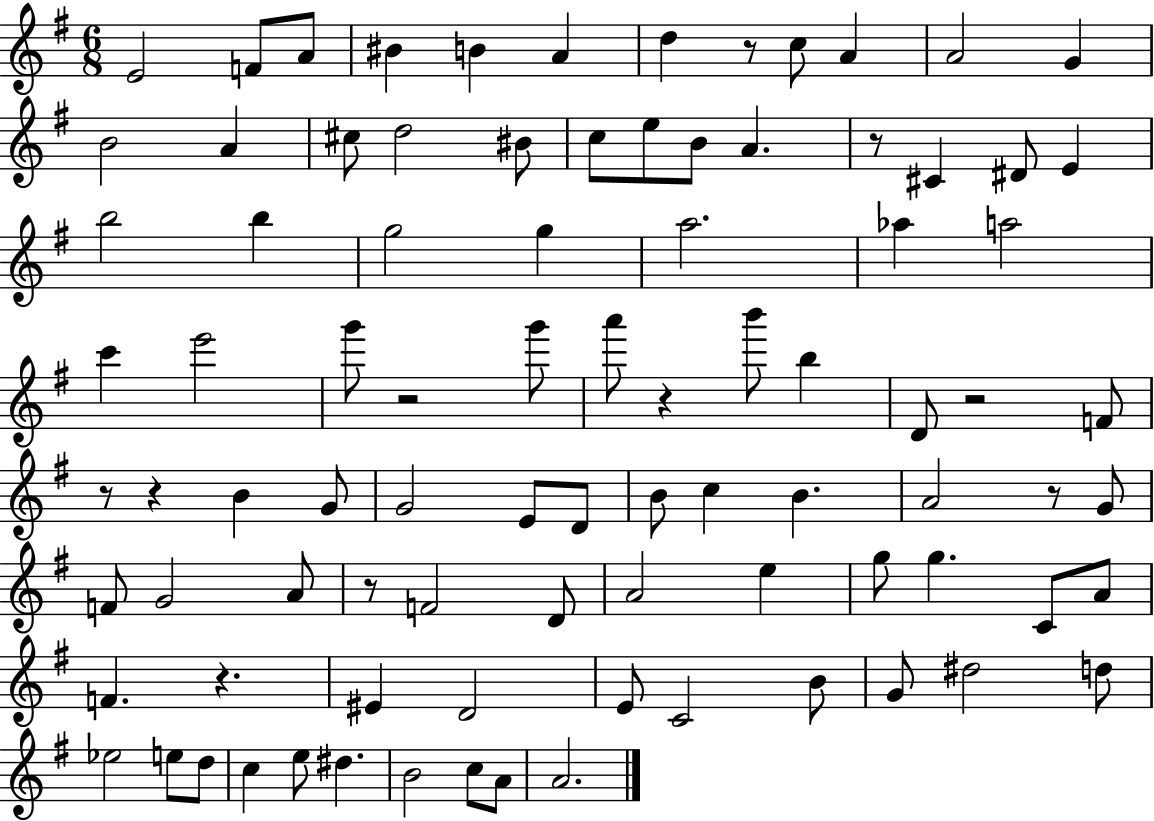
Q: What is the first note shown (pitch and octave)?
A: E4